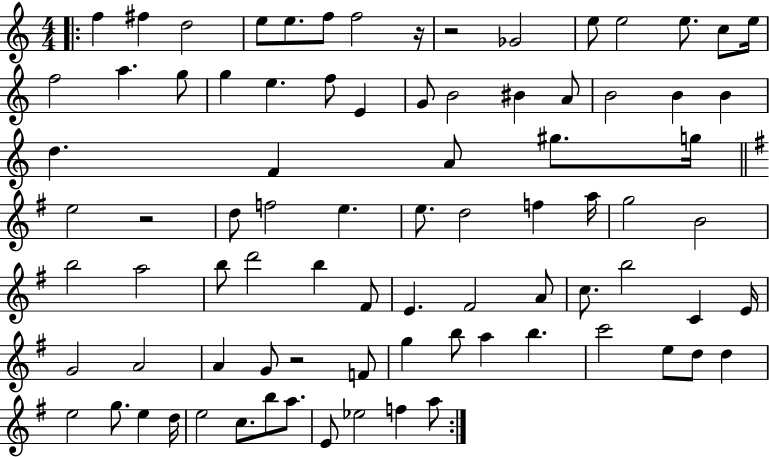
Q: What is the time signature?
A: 4/4